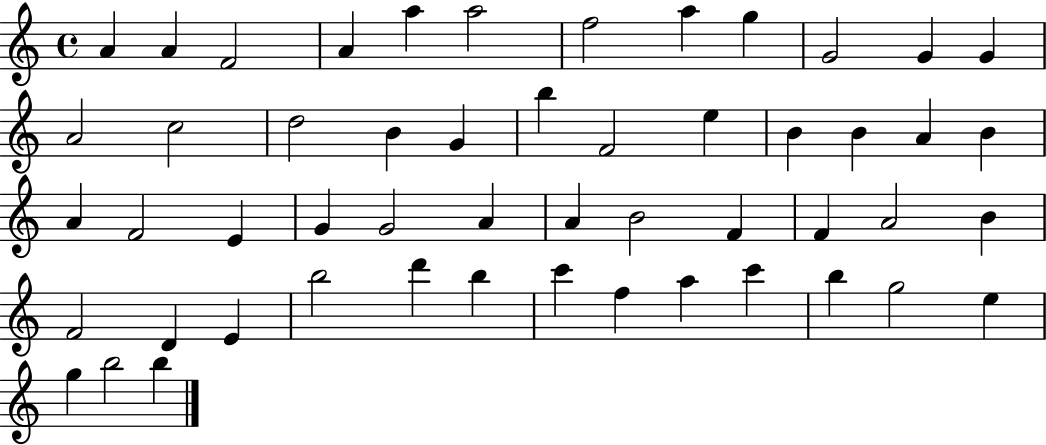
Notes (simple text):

A4/q A4/q F4/h A4/q A5/q A5/h F5/h A5/q G5/q G4/h G4/q G4/q A4/h C5/h D5/h B4/q G4/q B5/q F4/h E5/q B4/q B4/q A4/q B4/q A4/q F4/h E4/q G4/q G4/h A4/q A4/q B4/h F4/q F4/q A4/h B4/q F4/h D4/q E4/q B5/h D6/q B5/q C6/q F5/q A5/q C6/q B5/q G5/h E5/q G5/q B5/h B5/q